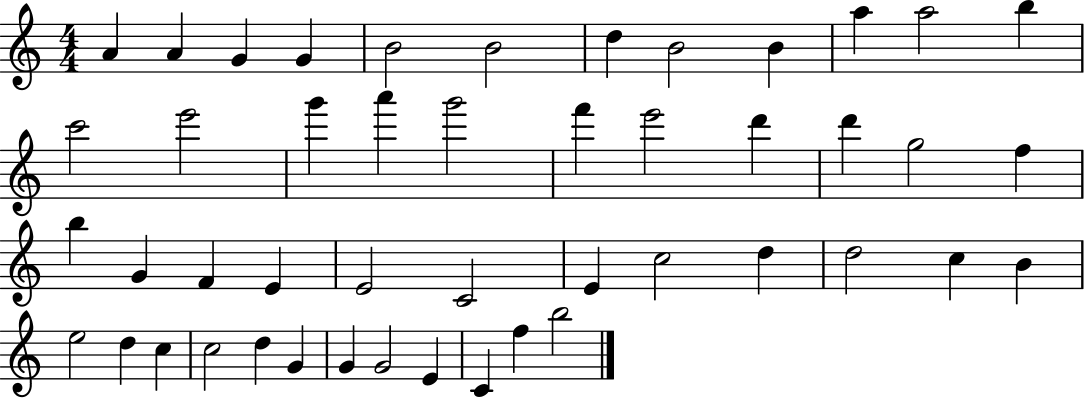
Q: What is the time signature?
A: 4/4